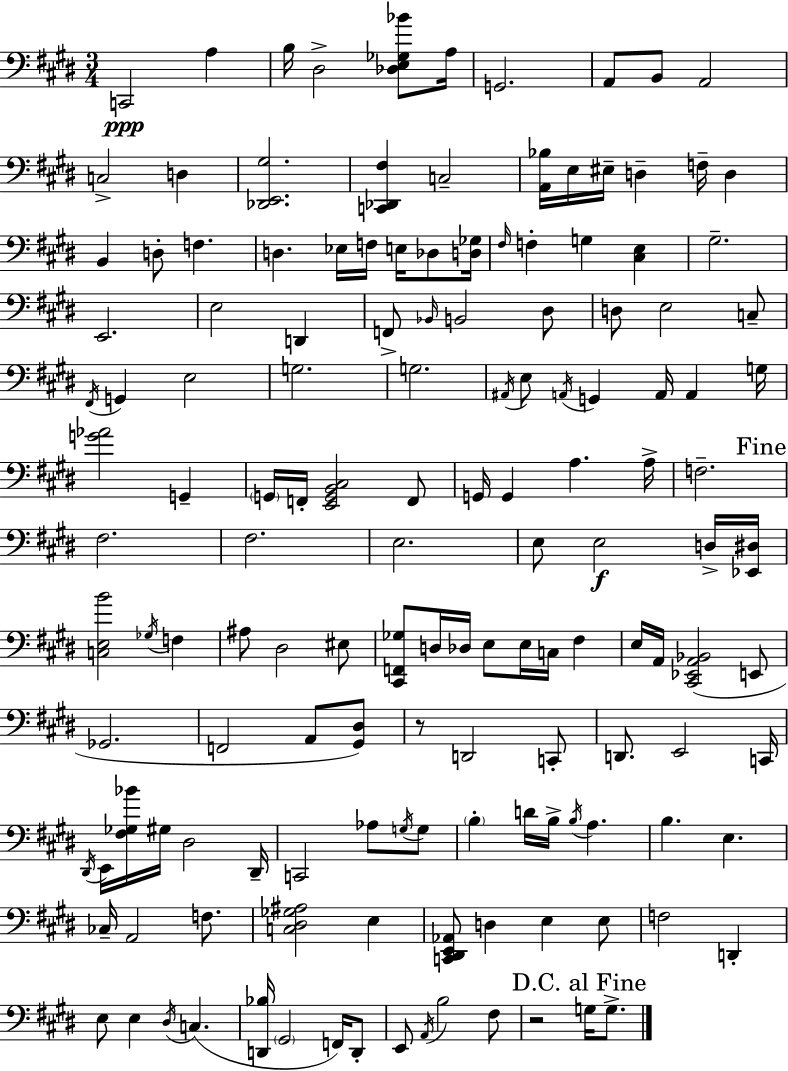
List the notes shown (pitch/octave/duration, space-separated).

C2/h A3/q B3/s D#3/h [Db3,E3,Gb3,Bb4]/e A3/s G2/h. A2/e B2/e A2/h C3/h D3/q [Db2,E2,G#3]/h. [C2,Db2,F#3]/q C3/h [A2,Bb3]/s E3/s E#3/s D3/q F3/s D3/q B2/q D3/e F3/q. D3/q. Eb3/s F3/s E3/s Db3/e [D3,Gb3]/s {F#3/s} F3/q G3/q [C#3,E3]/q G#3/h. E2/h. E3/h D2/q F2/e {Bb2/s} B2/h D#3/e D3/e E3/h C3/e {F#2/s} G2/q E3/h G3/h. G3/h. {A#2/s} E3/e {A2/s} G2/q A2/s A2/q G3/s [G4,Ab4]/h G2/q G2/s F2/s [E2,G2,B2,C#3]/h F2/e G2/s G2/q A3/q. A3/s F3/h. F#3/h. F#3/h. E3/h. E3/e E3/h D3/s [Eb2,D#3]/s [C3,E3,B4]/h {Gb3/s} F3/q A#3/e D#3/h E#3/e [C#2,F2,Gb3]/e D3/s Db3/s E3/e E3/s C3/s F#3/q E3/s A2/s [C#2,Eb2,A2,Bb2]/h E2/e Gb2/h. F2/h A2/e [G#2,D#3]/e R/e D2/h C2/e D2/e. E2/h C2/s {D#2/s} E2/s [F#3,Gb3,Bb4]/s G#3/s D#3/h D#2/s C2/h Ab3/e {G3/s} G3/e B3/q D4/s B3/s {B3/s} A3/q. B3/q. E3/q. Cb3/s A2/h F3/e. [C3,D#3,Gb3,A#3]/h E3/q [C2,D#2,E2,Ab2]/e D3/q E3/q E3/e F3/h D2/q E3/e E3/q {D#3/s} C3/q. [D2,Bb3]/s G#2/h F2/s D2/e E2/e {A2/s} B3/h F#3/e R/h G3/s G3/e.